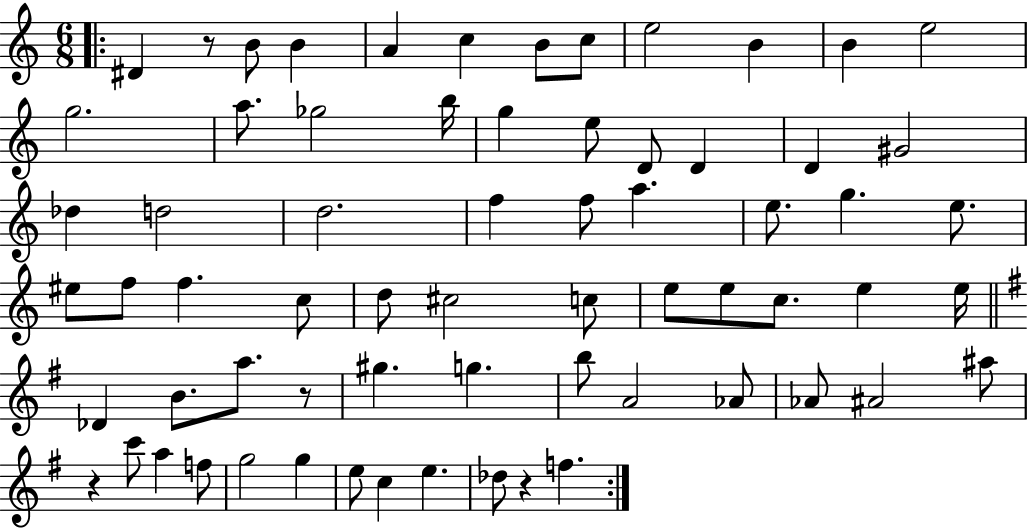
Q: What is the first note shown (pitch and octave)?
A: D#4